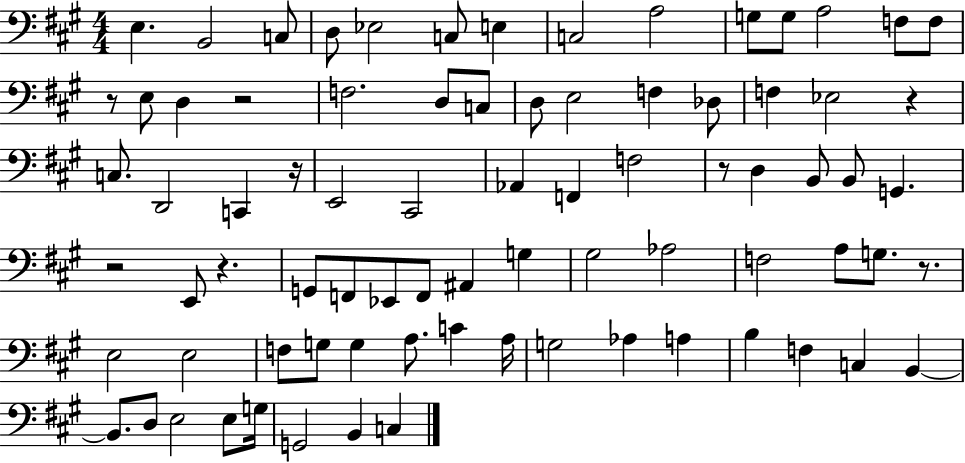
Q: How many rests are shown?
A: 8